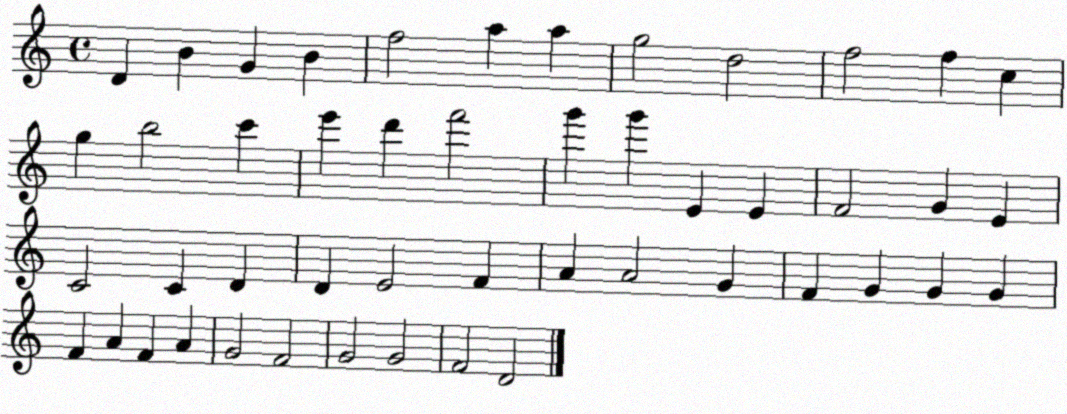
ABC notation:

X:1
T:
M:C
L:1/8
K:C
D2 B2 G2 B2 | f4 a2 a2 | g4 d4 | f4 f2 c2 |
g2 b4 c'2 | e'2 d'2 f'4 | g'2 g'2 E2 E2 | F4 G2 E2 |
C4 C2 D2 | D2 E4 F2 | A2 A4 G2 | F2 G2 G2 G2 |
F2 A2 F2 A2 | G4 F4 | G4 G4 | F4 D4 |]